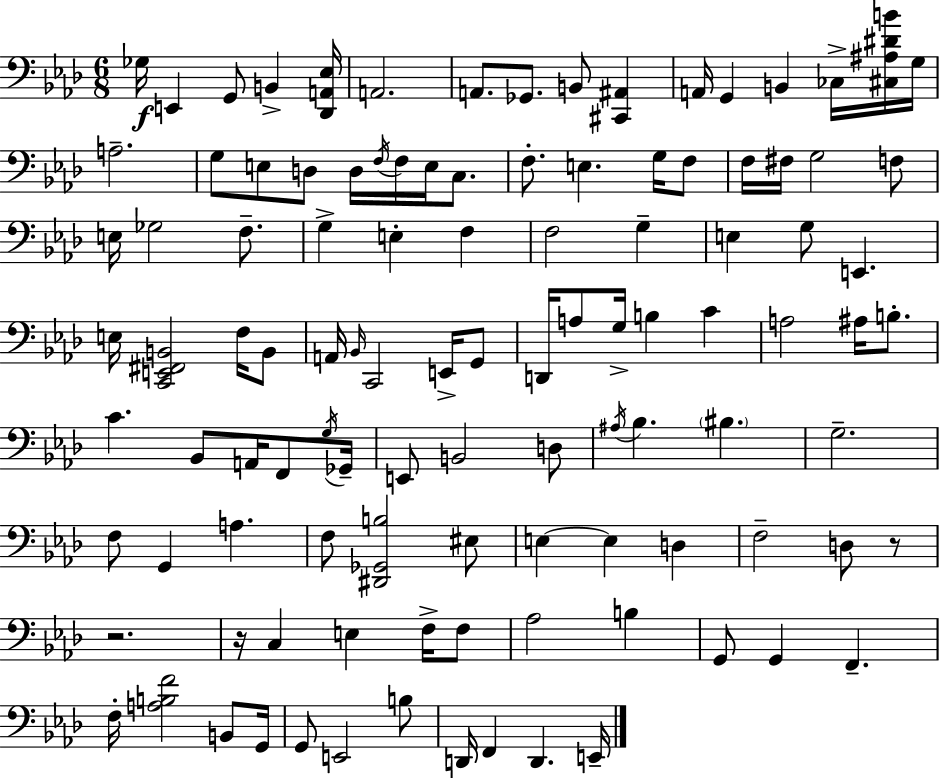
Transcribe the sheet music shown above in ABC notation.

X:1
T:
M:6/8
L:1/8
K:Ab clef=bass
!f!_G,/2 =E,,2 =G,, !accent!=B,,2 [D,,=A,,_E,]/2 | =A,,6 | =A,,3/2 _G,,3/2 =B,, [^C,,^A,,]2 | =A,,/2 G,,2 =B,,2 !accent!_C,/2 [^C,^A,^D=B]/2 G,/2 |
!tenuto!=A,6 | G, =E, =D, =D,/2 {/F,/2} F,/2 =E,/2 C,3/2 | .F,3/2 =E,3 G,/2 F, | F,/2 ^F,/2 G,4 =F, |
=E,/2 _G,4 !tenuto!F,3/2 | !accent!G,2 .=E,2 F,2 | F,4 !tenuto!G,2 | =E,2 G, =E,,3 |
=E,/2 [C,,=E,,^F,,=B,,]4 =F,/2 =B,, | =A,,/2 {B,,/2} C,,4 !accent!=E,,/2 G,, | =D,,/2 =A, !accent!G,/2 =B,2 C2 | =A,4 ^A,/2 .=B,3/2 |
C3 B,, =A,,/2 F,, {/G,/2} !tenuto!_G,,/2 | =E,, =B,,4 =D, | {/^A,/2} B,3 ^B,3 | !tenuto!G,6 |
F, G,,2 =A,3 | F, [^D,,_G,,=B,]4 ^E, | =E,2- =E,2 =D,2 | !tenuto!F,4 =D, z |
z6 | z/2 C,2 =E,2 !accent!F,/2 F, | A,4 =B,2 | G,, G,,2 !tenuto!F,,3 |
.F,/2 [=A,=B,F]4 =B,, G,,/2 | G,, =E,,4 =B, | =D,,/2 F,,2 =D,,3 !tenuto!=E,,/2 |]